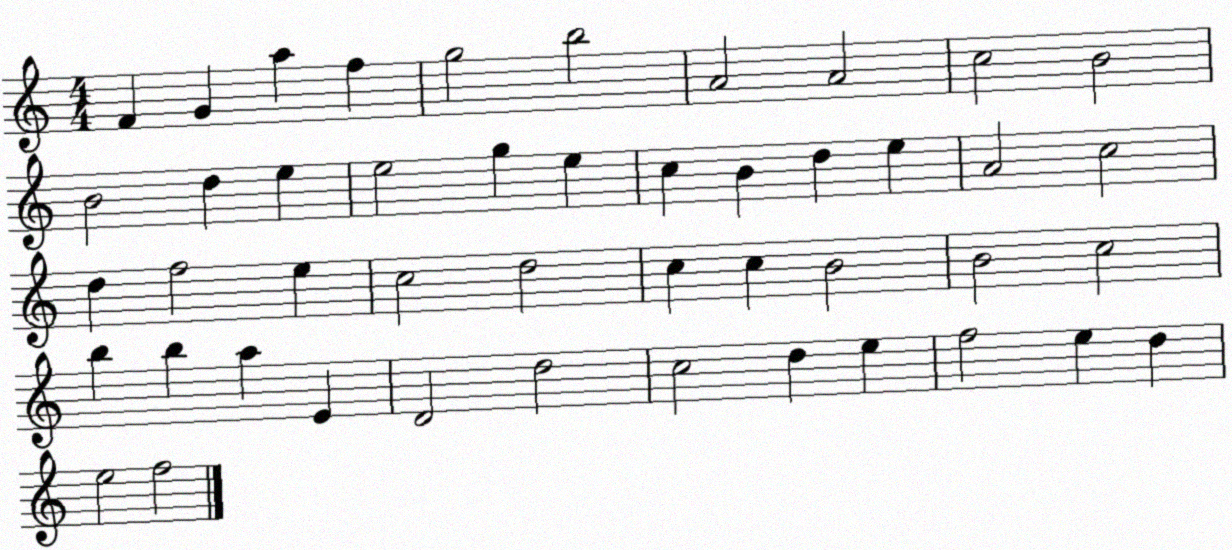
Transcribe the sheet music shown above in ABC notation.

X:1
T:
M:4/4
L:1/8
K:C
F2 G2 a2 f2 | g4 b4 | A4 A4 | c4 B4 |
B4 d2 e2 | e4 g2 e2 | c2 B2 d2 e2 | A4 c4 |
d2 f4 e2 | c4 d4 | c2 c2 B4 | B4 c4 |
b2 b2 a2 E2 | D4 d4 | c4 d2 e2 | f4 e2 d2 |
e4 f4 |]